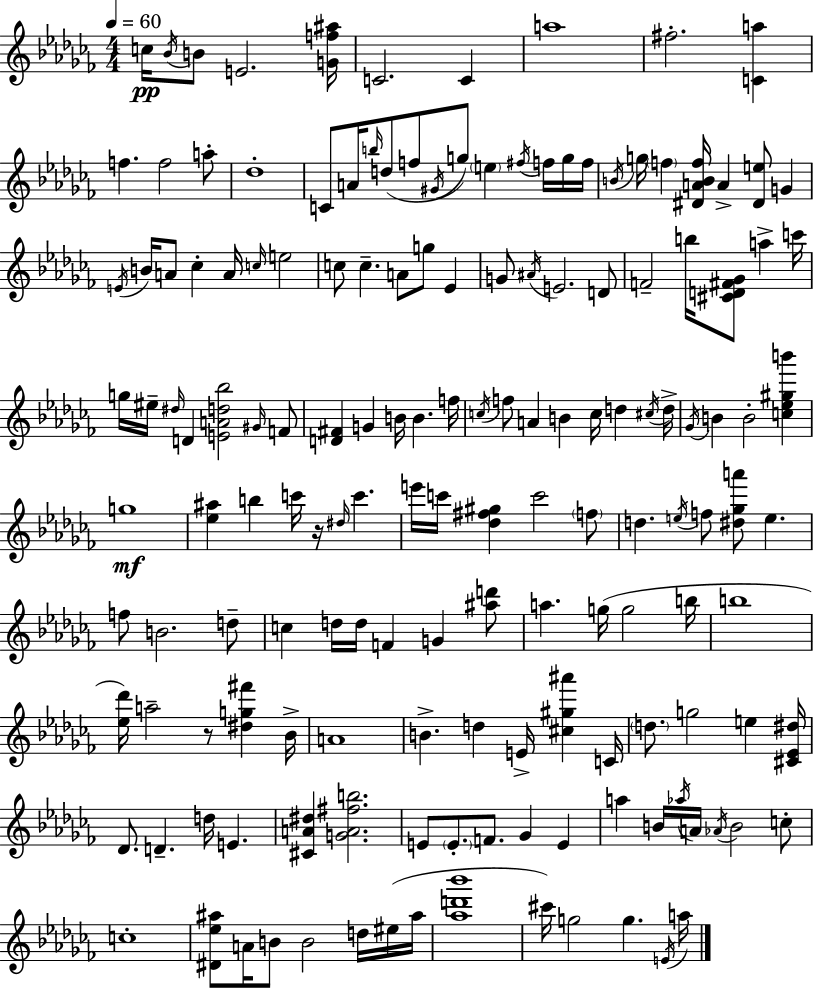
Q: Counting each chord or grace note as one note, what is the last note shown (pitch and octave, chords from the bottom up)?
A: A5